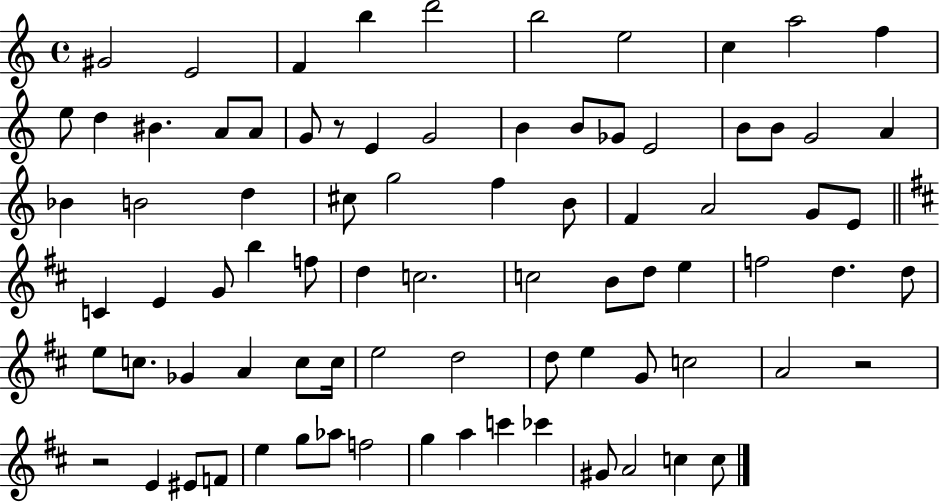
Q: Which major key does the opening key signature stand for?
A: C major